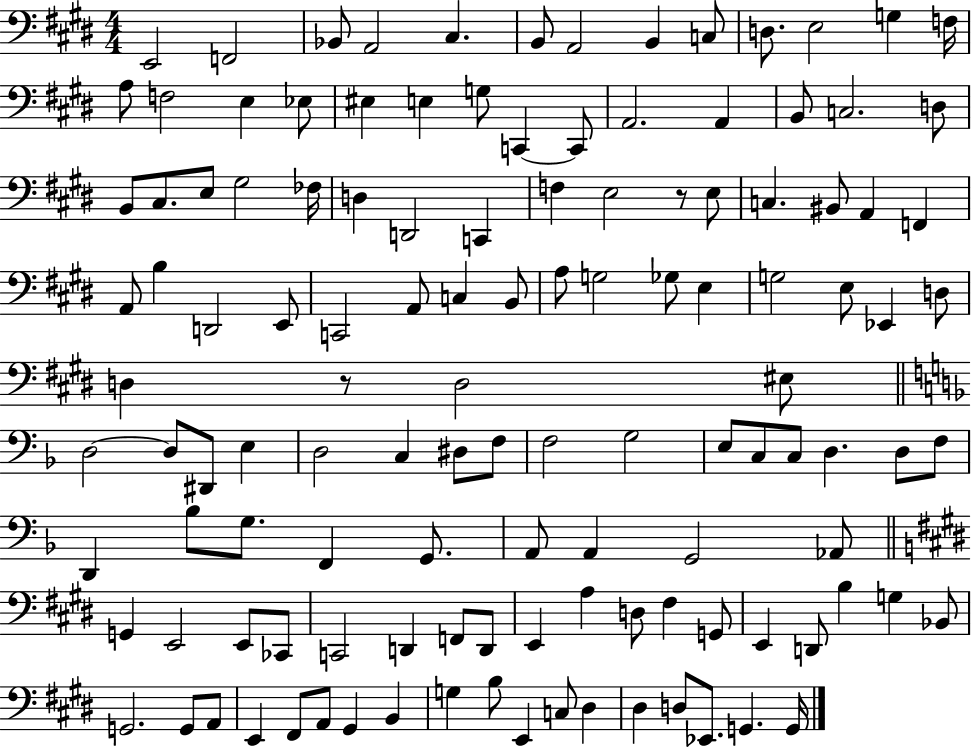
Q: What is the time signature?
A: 4/4